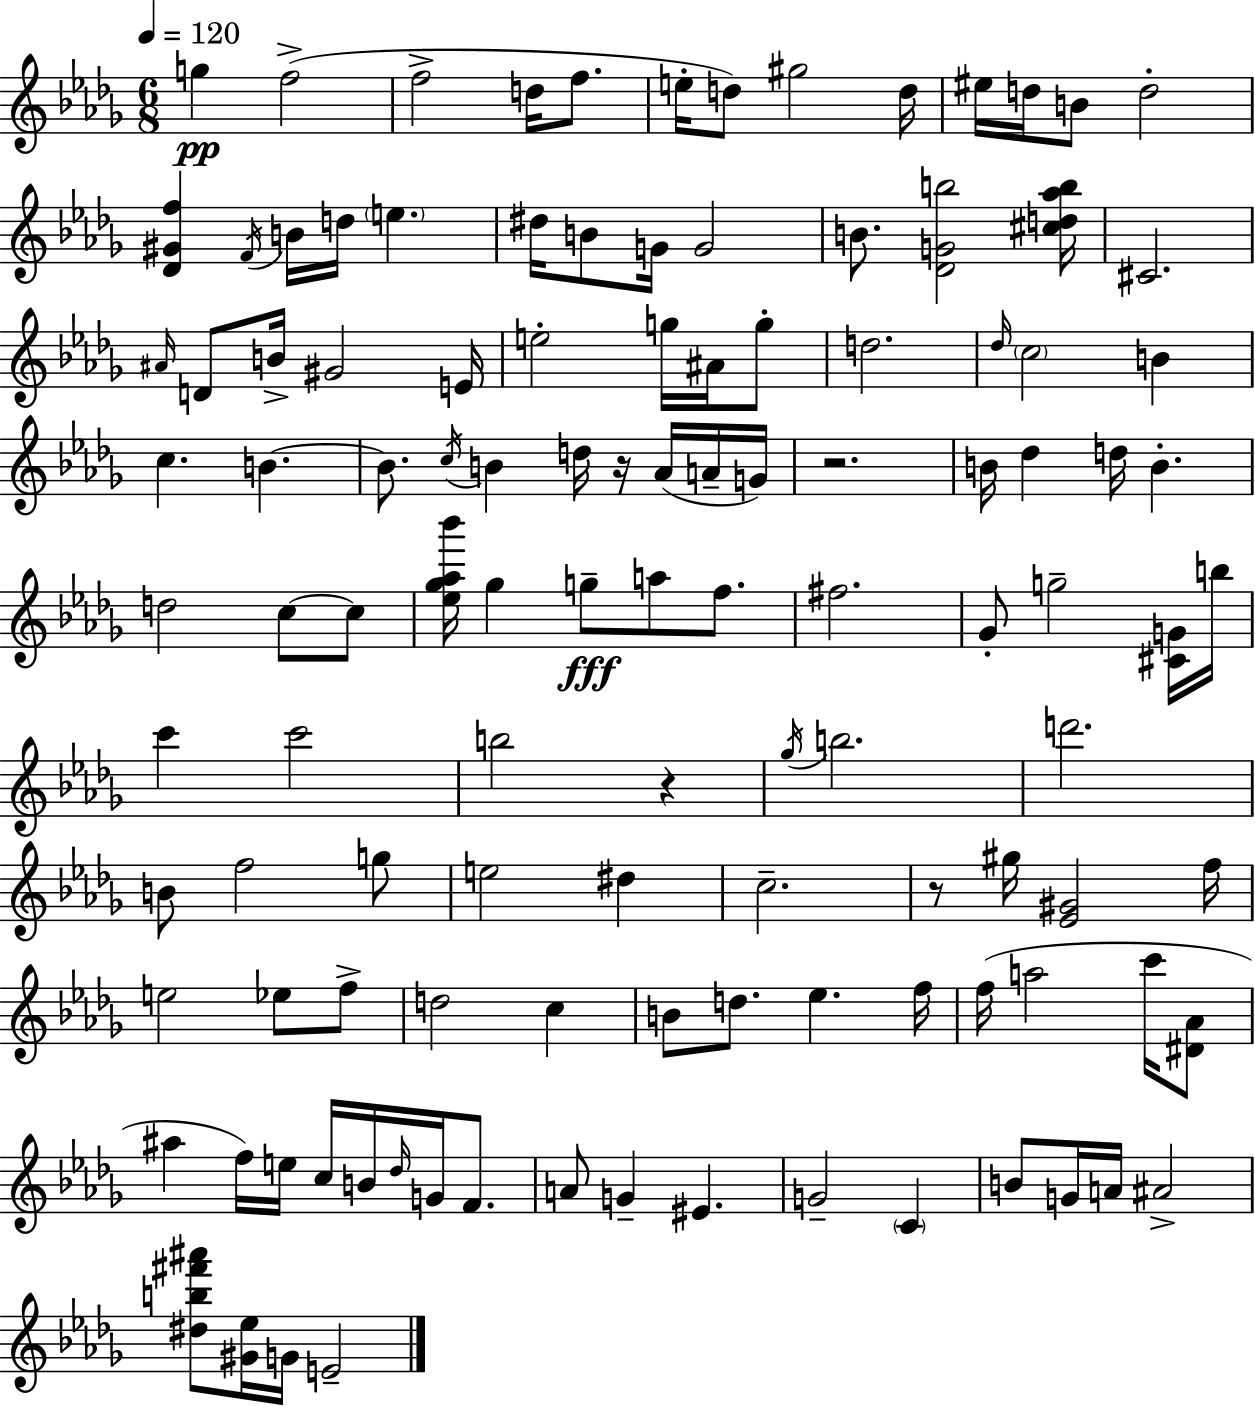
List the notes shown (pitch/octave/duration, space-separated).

G5/q F5/h F5/h D5/s F5/e. E5/s D5/e G#5/h D5/s E#5/s D5/s B4/e D5/h [Db4,G#4,F5]/q {F4/s} B4/s D5/s E5/q. D#5/s B4/e G4/s G4/h B4/e. [Db4,G4,B5]/h [C#5,D5,Ab5,B5]/s C#4/h. {A#4/s} D4/e B4/s G#4/h E4/s E5/h G5/s A#4/s G5/e D5/h. {Db5/s} C5/h B4/q C5/q. B4/q. B4/e. {C5/s} B4/q D5/s R/s Ab4/s A4/s G4/s R/h. B4/s Db5/q D5/s B4/q. D5/h C5/e C5/e [Eb5,Gb5,Ab5,Bb6]/s Gb5/q G5/e A5/e F5/e. F#5/h. Gb4/e G5/h [C#4,G4]/s B5/s C6/q C6/h B5/h R/q {Gb5/s} B5/h. D6/h. B4/e F5/h G5/e E5/h D#5/q C5/h. R/e G#5/s [Eb4,G#4]/h F5/s E5/h Eb5/e F5/e D5/h C5/q B4/e D5/e. Eb5/q. F5/s F5/s A5/h C6/s [D#4,Ab4]/e A#5/q F5/s E5/s C5/s B4/s {Db5/s} G4/s F4/e. A4/e G4/q E#4/q. G4/h C4/q B4/e G4/s A4/s A#4/h [D#5,B5,F#6,A#6]/e [G#4,Eb5]/s G4/s E4/h